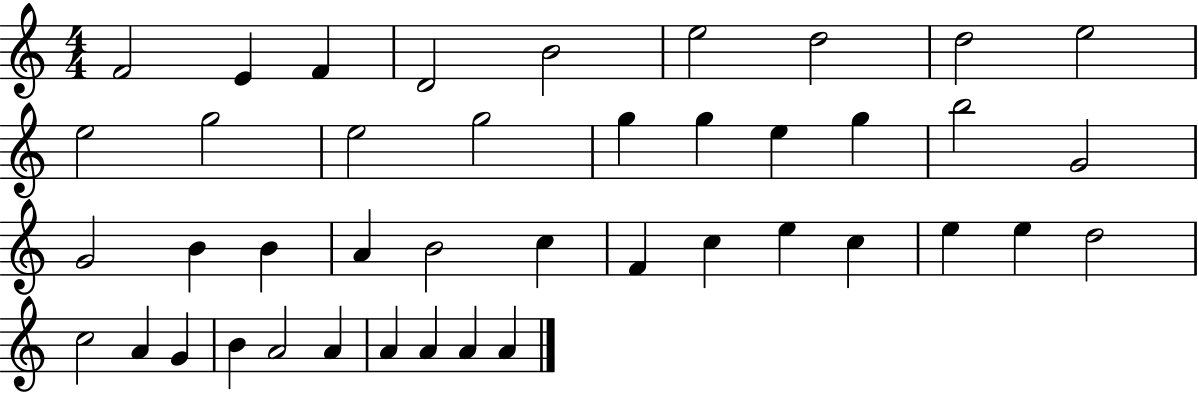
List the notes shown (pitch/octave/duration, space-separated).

F4/h E4/q F4/q D4/h B4/h E5/h D5/h D5/h E5/h E5/h G5/h E5/h G5/h G5/q G5/q E5/q G5/q B5/h G4/h G4/h B4/q B4/q A4/q B4/h C5/q F4/q C5/q E5/q C5/q E5/q E5/q D5/h C5/h A4/q G4/q B4/q A4/h A4/q A4/q A4/q A4/q A4/q